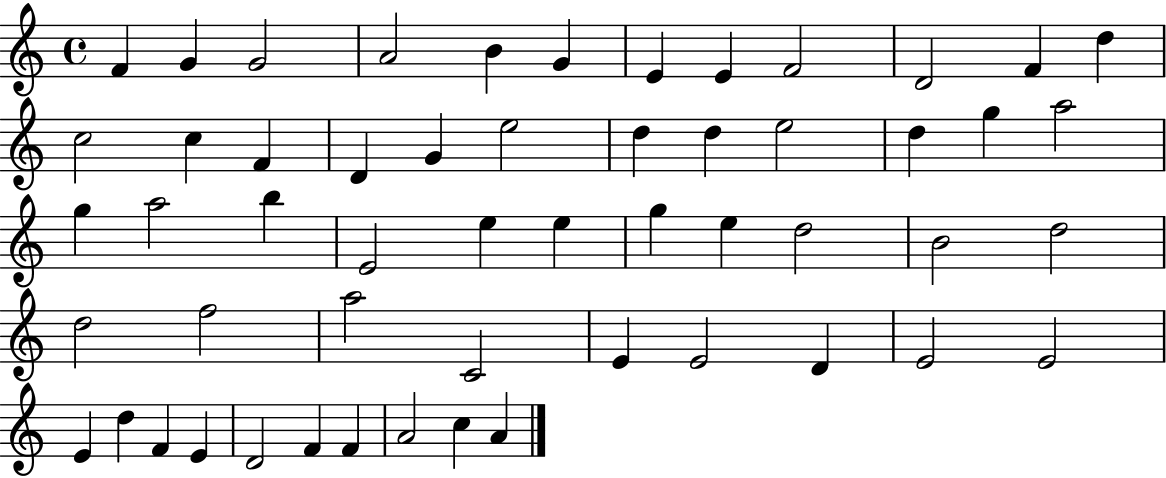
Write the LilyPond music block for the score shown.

{
  \clef treble
  \time 4/4
  \defaultTimeSignature
  \key c \major
  f'4 g'4 g'2 | a'2 b'4 g'4 | e'4 e'4 f'2 | d'2 f'4 d''4 | \break c''2 c''4 f'4 | d'4 g'4 e''2 | d''4 d''4 e''2 | d''4 g''4 a''2 | \break g''4 a''2 b''4 | e'2 e''4 e''4 | g''4 e''4 d''2 | b'2 d''2 | \break d''2 f''2 | a''2 c'2 | e'4 e'2 d'4 | e'2 e'2 | \break e'4 d''4 f'4 e'4 | d'2 f'4 f'4 | a'2 c''4 a'4 | \bar "|."
}